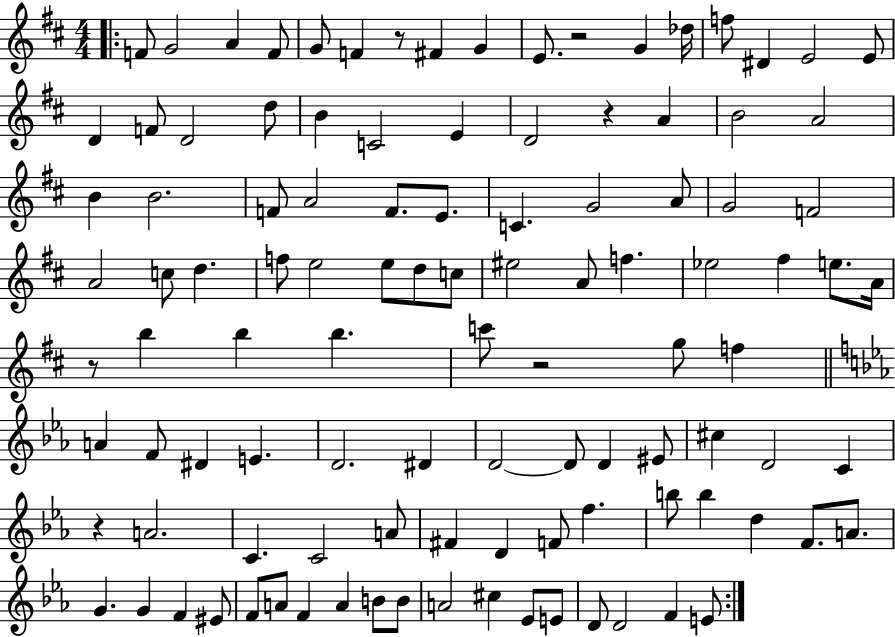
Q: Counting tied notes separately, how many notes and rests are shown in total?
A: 108